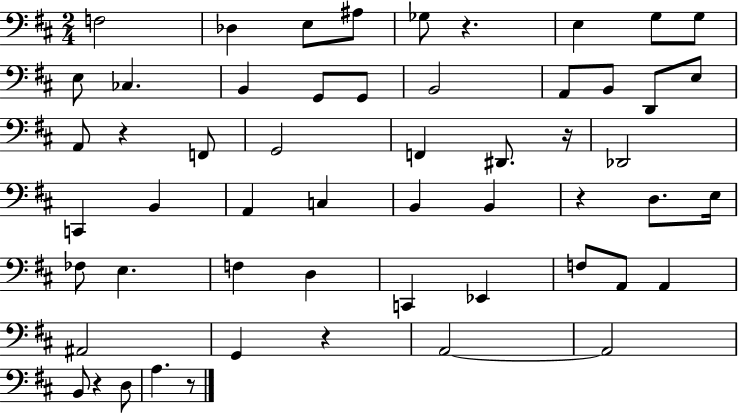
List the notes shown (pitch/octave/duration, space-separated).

F3/h Db3/q E3/e A#3/e Gb3/e R/q. E3/q G3/e G3/e E3/e Cb3/q. B2/q G2/e G2/e B2/h A2/e B2/e D2/e E3/e A2/e R/q F2/e G2/h F2/q D#2/e. R/s Db2/h C2/q B2/q A2/q C3/q B2/q B2/q R/q D3/e. E3/s Fb3/e E3/q. F3/q D3/q C2/q Eb2/q F3/e A2/e A2/q A#2/h G2/q R/q A2/h A2/h B2/e R/q D3/e A3/q. R/e